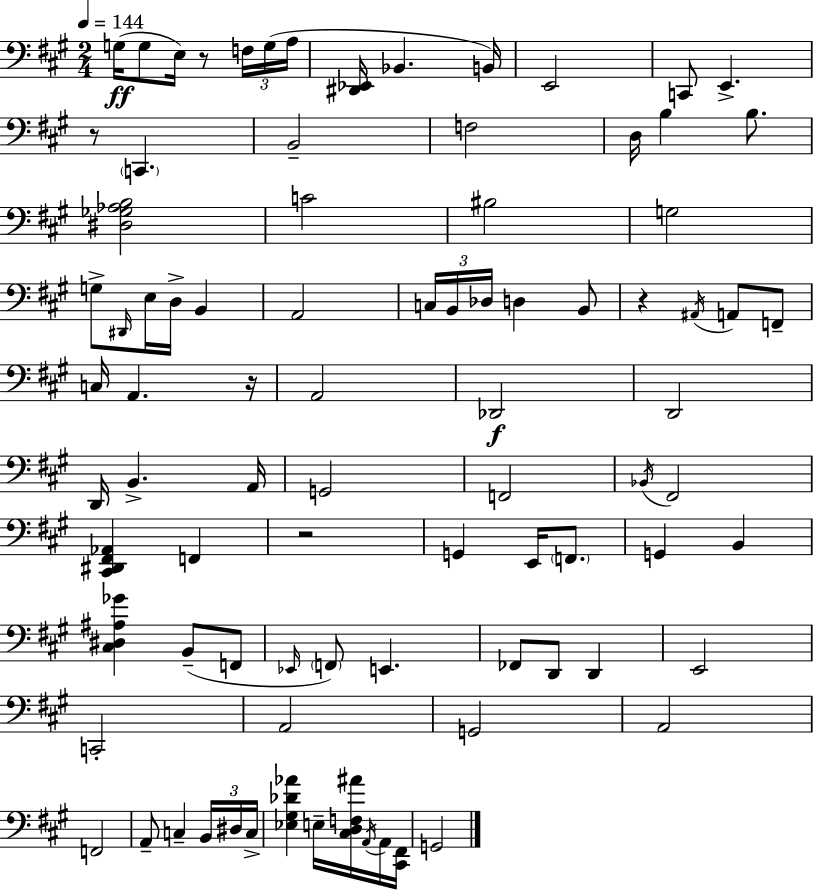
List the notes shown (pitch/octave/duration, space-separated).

G3/s G3/e E3/s R/e 3(F3/s G3/s A3/s) [D#2,Eb2]/s Bb2/q. B2/s E2/h C2/e E2/q. R/e C2/q. B2/h F3/h D3/s B3/q B3/e. [D#3,Gb3,Ab3,B3]/h C4/h B#3/h G3/h G3/e {D#2/s} E3/s D3/s B2/q A2/h 3(C3/s B2/s Db3/s) D3/q B2/e R/q {A#2/s} A2/e F2/e C3/s A2/q. R/s A2/h Db2/h D2/h D2/s B2/q. A2/s G2/h F2/h {Bb2/s} F#2/h [C#2,D#2,F#2,Ab2]/q F2/q R/h G2/q E2/s F2/e. G2/q B2/q [C#3,D#3,A#3,Gb4]/q B2/e F2/e {Eb2/s} F2/e E2/q. Fb2/e D2/e D2/q E2/h C2/h A2/h G2/h A2/h F2/h A2/e C3/q 3(B2/s D#3/s C3/s) [Eb3,G#3,Db4,Ab4]/q E3/s [C#3,D3,F3,A#4]/s {A2/s} A2/s [C#2,F#2]/s G2/h